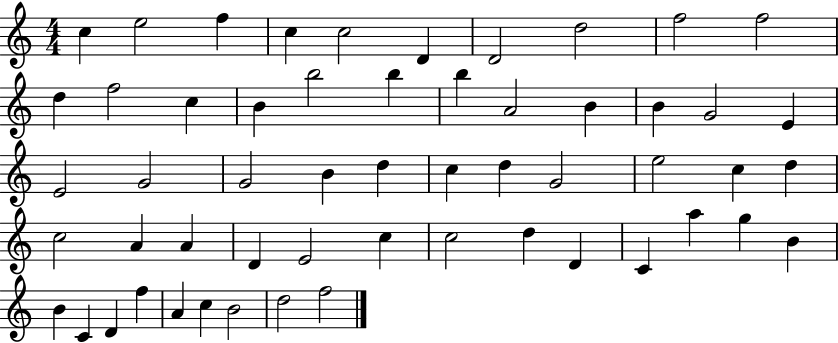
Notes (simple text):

C5/q E5/h F5/q C5/q C5/h D4/q D4/h D5/h F5/h F5/h D5/q F5/h C5/q B4/q B5/h B5/q B5/q A4/h B4/q B4/q G4/h E4/q E4/h G4/h G4/h B4/q D5/q C5/q D5/q G4/h E5/h C5/q D5/q C5/h A4/q A4/q D4/q E4/h C5/q C5/h D5/q D4/q C4/q A5/q G5/q B4/q B4/q C4/q D4/q F5/q A4/q C5/q B4/h D5/h F5/h